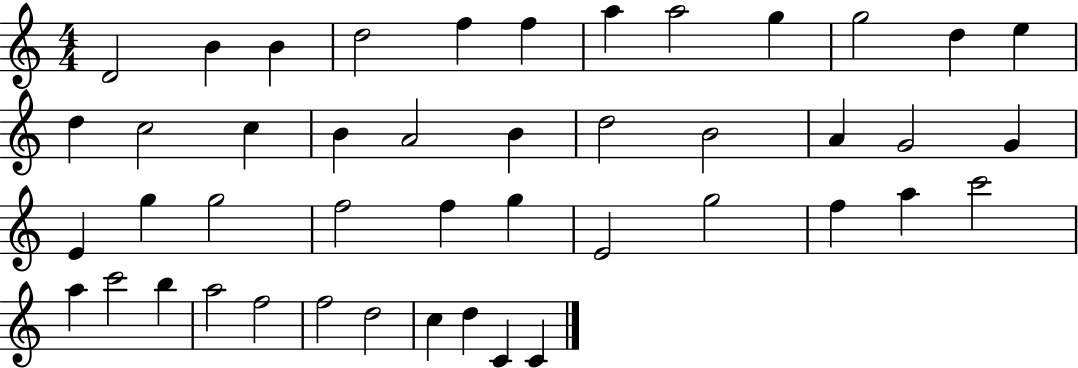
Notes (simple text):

D4/h B4/q B4/q D5/h F5/q F5/q A5/q A5/h G5/q G5/h D5/q E5/q D5/q C5/h C5/q B4/q A4/h B4/q D5/h B4/h A4/q G4/h G4/q E4/q G5/q G5/h F5/h F5/q G5/q E4/h G5/h F5/q A5/q C6/h A5/q C6/h B5/q A5/h F5/h F5/h D5/h C5/q D5/q C4/q C4/q